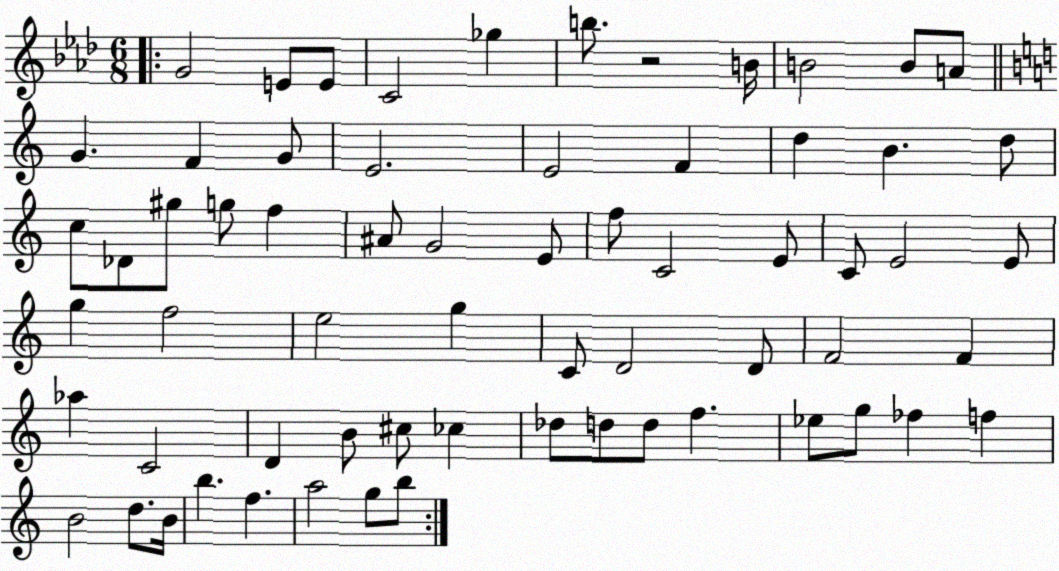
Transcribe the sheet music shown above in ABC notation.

X:1
T:
M:6/8
L:1/8
K:Ab
|: G4 =E =E | C4 _g2 | =b3/2 z4 =B/2 | =B4 =B =A ||
K:Am
G3 F2 G | E6 | E4 F2 | d2 B3 d |
c _D ^g =g f2 | ^A G4 E | f C4 E | C E4 E |
g2 f4 | e4 g2 | C D4 D | F4 F2 |
_a2 C4 | D2 B ^c _c2 | _d =d =d f3 | _e g _f2 =f2 |
B4 d3/2 B/2 | b3 f3 | a4 g b :|